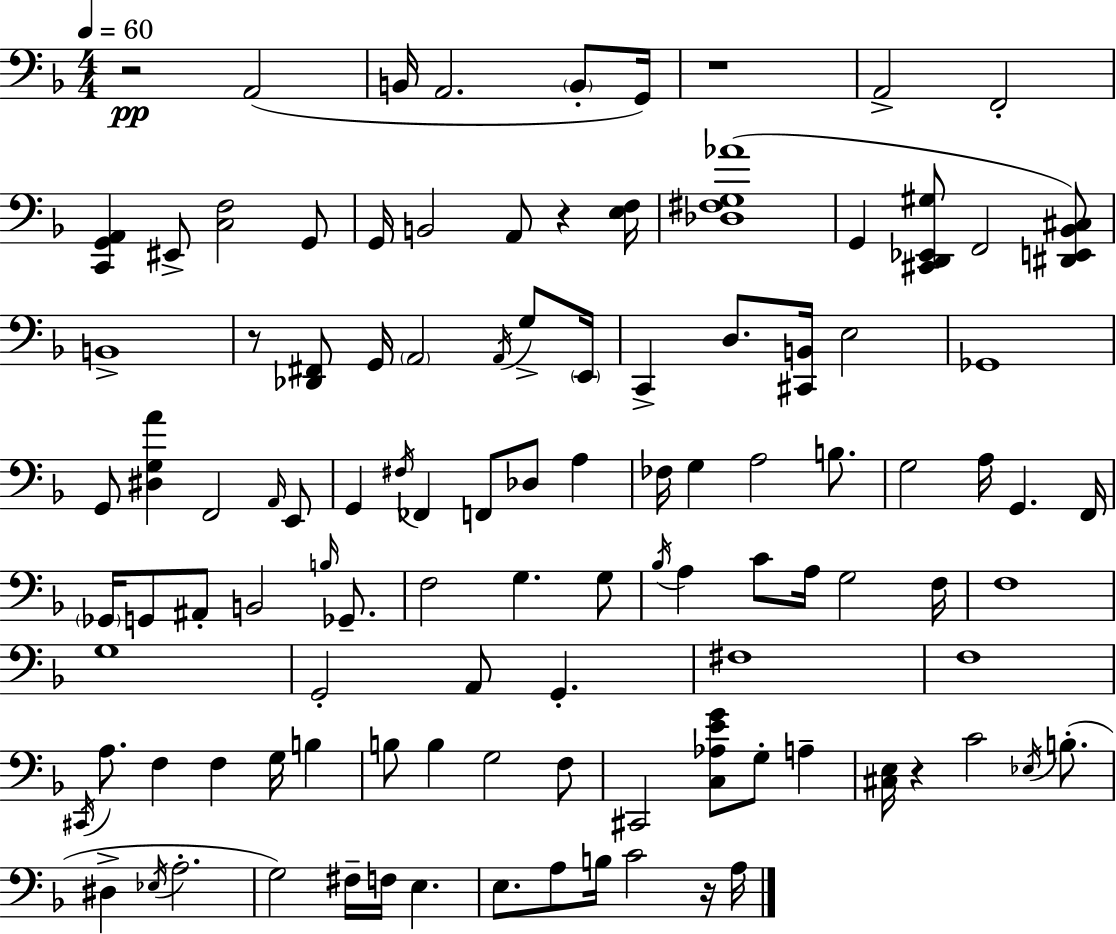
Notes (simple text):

R/h A2/h B2/s A2/h. B2/e G2/s R/w A2/h F2/h [C2,G2,A2]/q E#2/e [C3,F3]/h G2/e G2/s B2/h A2/e R/q [E3,F3]/s [Db3,F#3,G3,Ab4]/w G2/q [C#2,D2,Eb2,G#3]/e F2/h [D#2,E2,Bb2,C#3]/e B2/w R/e [Db2,F#2]/e G2/s A2/h {A2/s} G3/e E2/s C2/q D3/e. [C#2,B2]/s E3/h Gb2/w G2/e [D#3,G3,A4]/q F2/h {A2/s} E2/e G2/q {F#3/s} Fb2/q F2/e Db3/e A3/q Fb3/s G3/q A3/h B3/e. G3/h A3/s G2/q. F2/s Gb2/s G2/e A#2/e B2/h {B3/s} Gb2/e. F3/h G3/q. G3/e {Bb3/s} A3/q C4/e A3/s G3/h F3/s F3/w G3/w G2/h A2/e G2/q. F#3/w F3/w {C#2/s} A3/e. F3/q F3/q G3/s B3/q B3/e B3/q G3/h F3/e C#2/h [C3,Ab3,E4,G4]/e G3/e A3/q [C#3,E3]/s R/q C4/h {Eb3/s} B3/e. D#3/q {Eb3/s} A3/h. G3/h F#3/s F3/s E3/q. E3/e. A3/e B3/s C4/h R/s A3/s